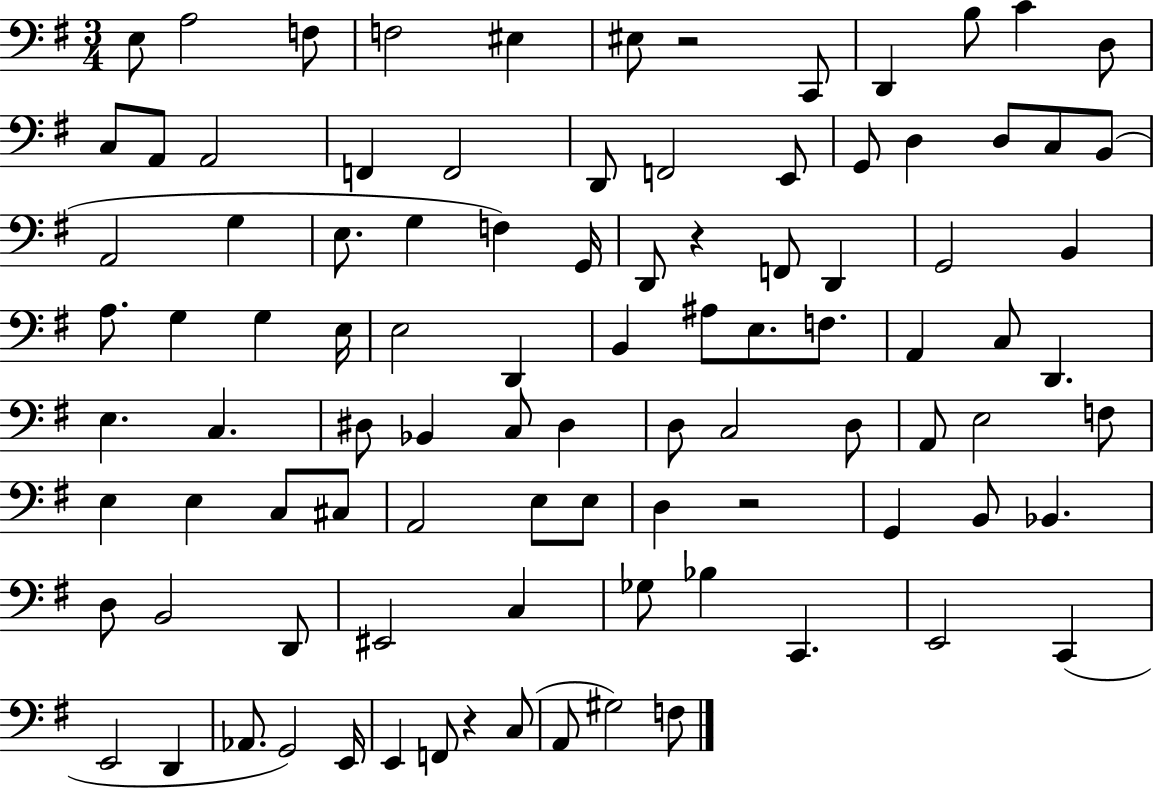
E3/e A3/h F3/e F3/h E#3/q E#3/e R/h C2/e D2/q B3/e C4/q D3/e C3/e A2/e A2/h F2/q F2/h D2/e F2/h E2/e G2/e D3/q D3/e C3/e B2/e A2/h G3/q E3/e. G3/q F3/q G2/s D2/e R/q F2/e D2/q G2/h B2/q A3/e. G3/q G3/q E3/s E3/h D2/q B2/q A#3/e E3/e. F3/e. A2/q C3/e D2/q. E3/q. C3/q. D#3/e Bb2/q C3/e D#3/q D3/e C3/h D3/e A2/e E3/h F3/e E3/q E3/q C3/e C#3/e A2/h E3/e E3/e D3/q R/h G2/q B2/e Bb2/q. D3/e B2/h D2/e E#2/h C3/q Gb3/e Bb3/q C2/q. E2/h C2/q E2/h D2/q Ab2/e. G2/h E2/s E2/q F2/e R/q C3/e A2/e G#3/h F3/e